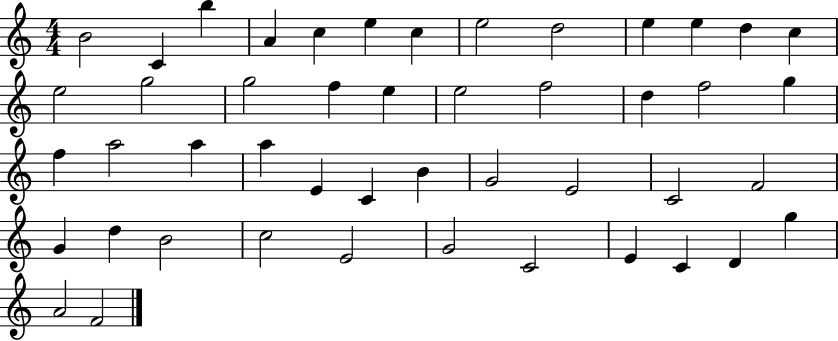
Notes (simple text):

B4/h C4/q B5/q A4/q C5/q E5/q C5/q E5/h D5/h E5/q E5/q D5/q C5/q E5/h G5/h G5/h F5/q E5/q E5/h F5/h D5/q F5/h G5/q F5/q A5/h A5/q A5/q E4/q C4/q B4/q G4/h E4/h C4/h F4/h G4/q D5/q B4/h C5/h E4/h G4/h C4/h E4/q C4/q D4/q G5/q A4/h F4/h